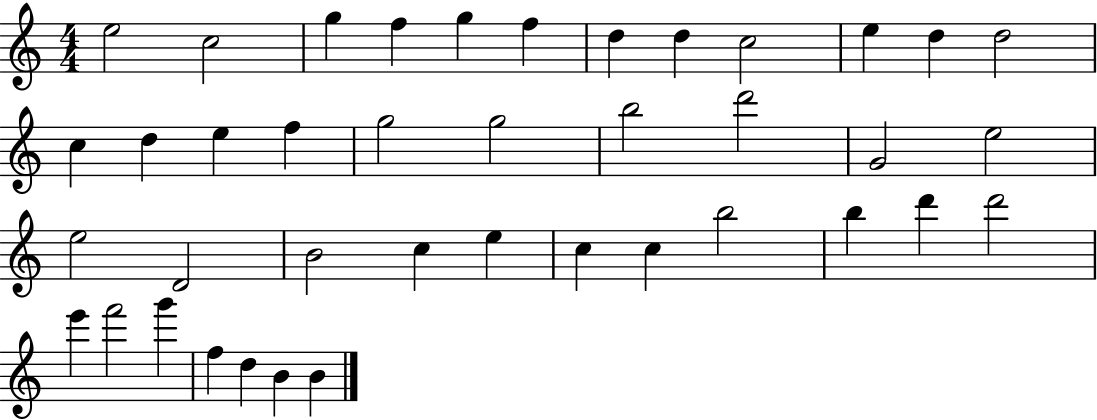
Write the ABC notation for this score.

X:1
T:
M:4/4
L:1/8
K:C
e4 c4 | g2 f2 g2 f2 | d2 d2 c4 | e2 d2 d4 |
c2 d2 e2 f2 | g4 g4 | b4 d'4 | G4 e4 |
e4 D4 | B4 c2 e2 | c2 c2 b4 | b2 d'2 d'4 |
e'2 f'4 g'2 | f2 d2 B2 B2 |]